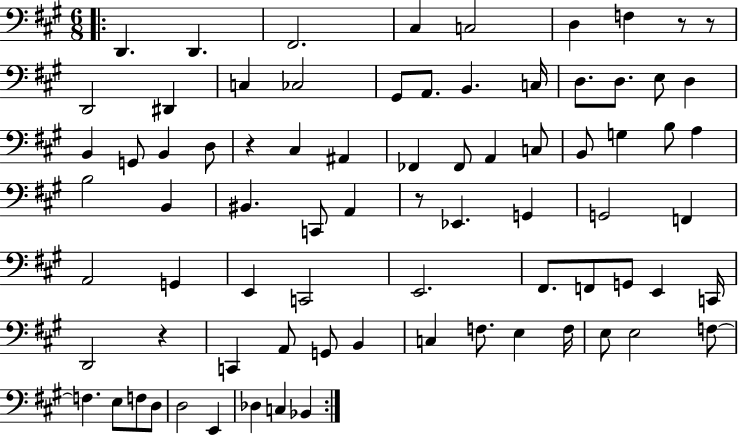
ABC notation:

X:1
T:
M:6/8
L:1/8
K:A clef=bass
|: D,,3 D,,3 | F,,6 | C,2 =C,4 | D,2 =F,2 z z |
D,,4 ^D,,2 | =C,2 _C,4 | G,, A,,3/2 B,,3 =C,/2 | D,3/2 D,3/2 E, D,2 |
B,,2 =G,, B,,2 D, | z2 C,2 ^A,,2 | _F,,2 _F,, A,,2 =C, | B,, =G,2 B, A,2 |
B,4 B,,2 | ^B,,3 =C,, A,,2 | z _E,,3 =G,,2 | =G,,4 =F,,2 |
A,,4 =G,,2 | E,,2 =C,,4 | E,,6 | F,,3/2 =F,, =G,, E,,2 =C,,/2 |
D,,4 z2 | =C,,2 A,, =G,, B,,2 | =C,2 =F,3/2 E,2 =F,/2 | E, E,4 =F,- |
=F,3 E, =F, D, | D,4 E,,2 | _D,2 =C,2 _B,,2 :|